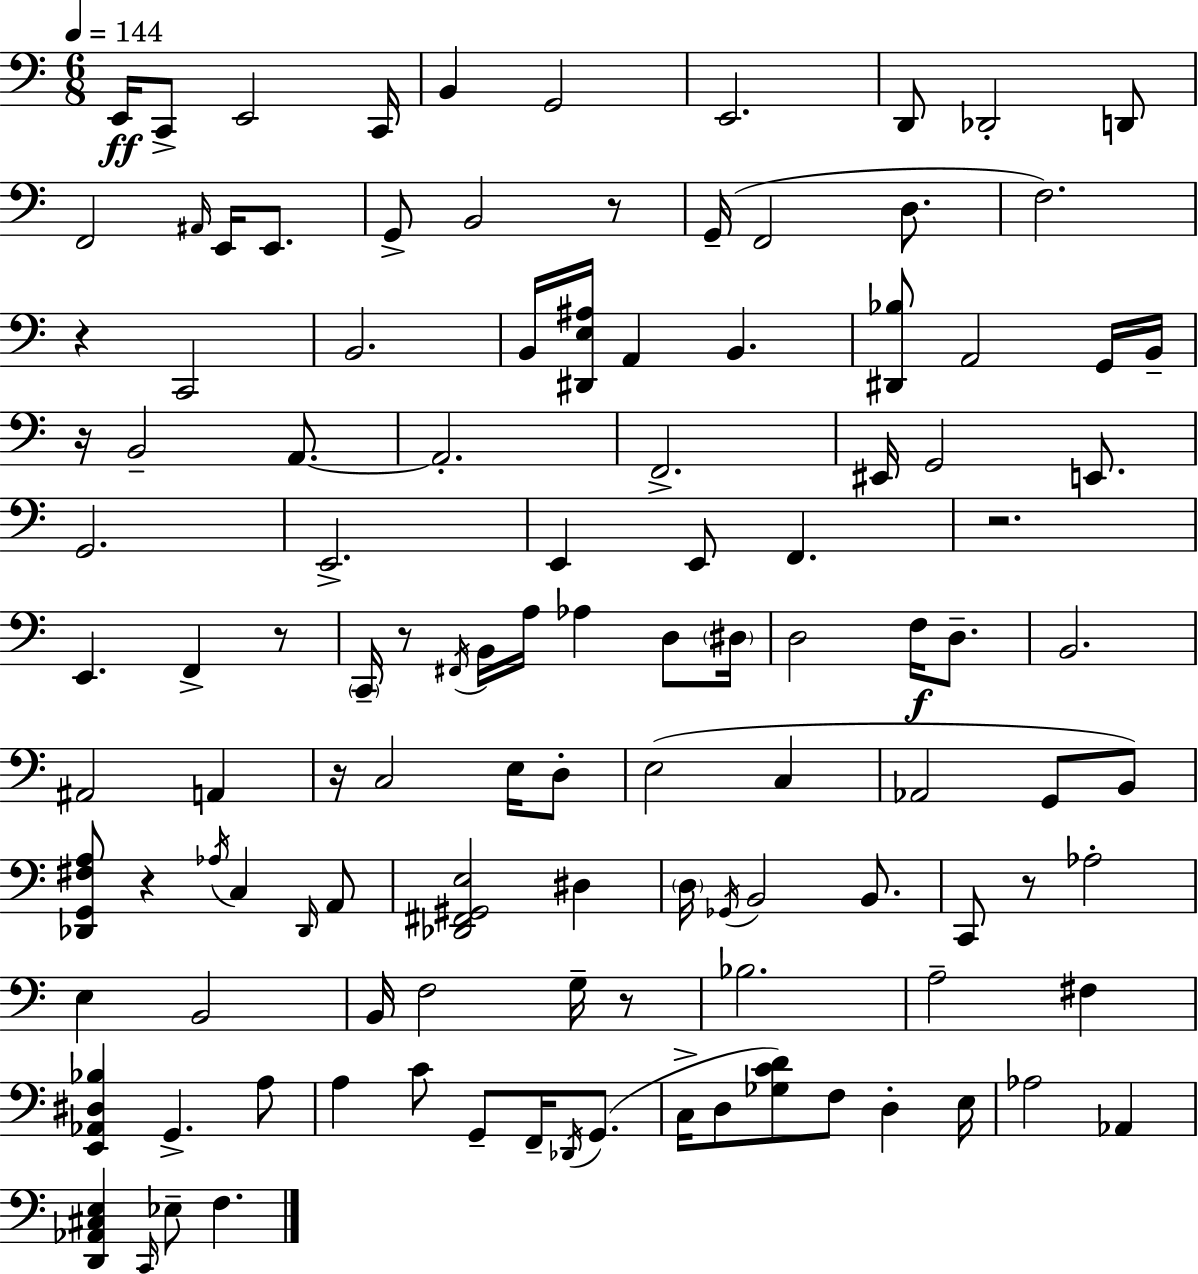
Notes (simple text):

E2/s C2/e E2/h C2/s B2/q G2/h E2/h. D2/e Db2/h D2/e F2/h {A#2/s} E2/s E2/e. G2/e B2/h R/e G2/s F2/h D3/e. F3/h. R/q C2/h B2/h. B2/s [D#2,E3,A#3]/s A2/q B2/q. [D#2,Bb3]/e A2/h G2/s B2/s R/s B2/h A2/e. A2/h. F2/h. E#2/s G2/h E2/e. G2/h. E2/h. E2/q E2/e F2/q. R/h. E2/q. F2/q R/e C2/s R/e {F#2/s} B2/s A3/s Ab3/q D3/e D#3/s D3/h F3/s D3/e. B2/h. A#2/h A2/q R/s C3/h E3/s D3/e E3/h C3/q Ab2/h G2/e B2/e [Db2,G2,F#3,A3]/e R/q {Ab3/s} C3/q {Db2/s} A2/e [Db2,F#2,G#2,E3]/h D#3/q D3/s {Gb2/s} B2/h B2/e. C2/e R/e Ab3/h E3/q B2/h B2/s F3/h G3/s R/e Bb3/h. A3/h F#3/q [E2,Ab2,D#3,Bb3]/q G2/q. A3/e A3/q C4/e G2/e F2/s {Db2/s} G2/e. C3/s D3/e [Gb3,C4,D4]/e F3/e D3/q E3/s Ab3/h Ab2/q [D2,Ab2,C#3,E3]/q {C2/s} Eb3/e F3/q.